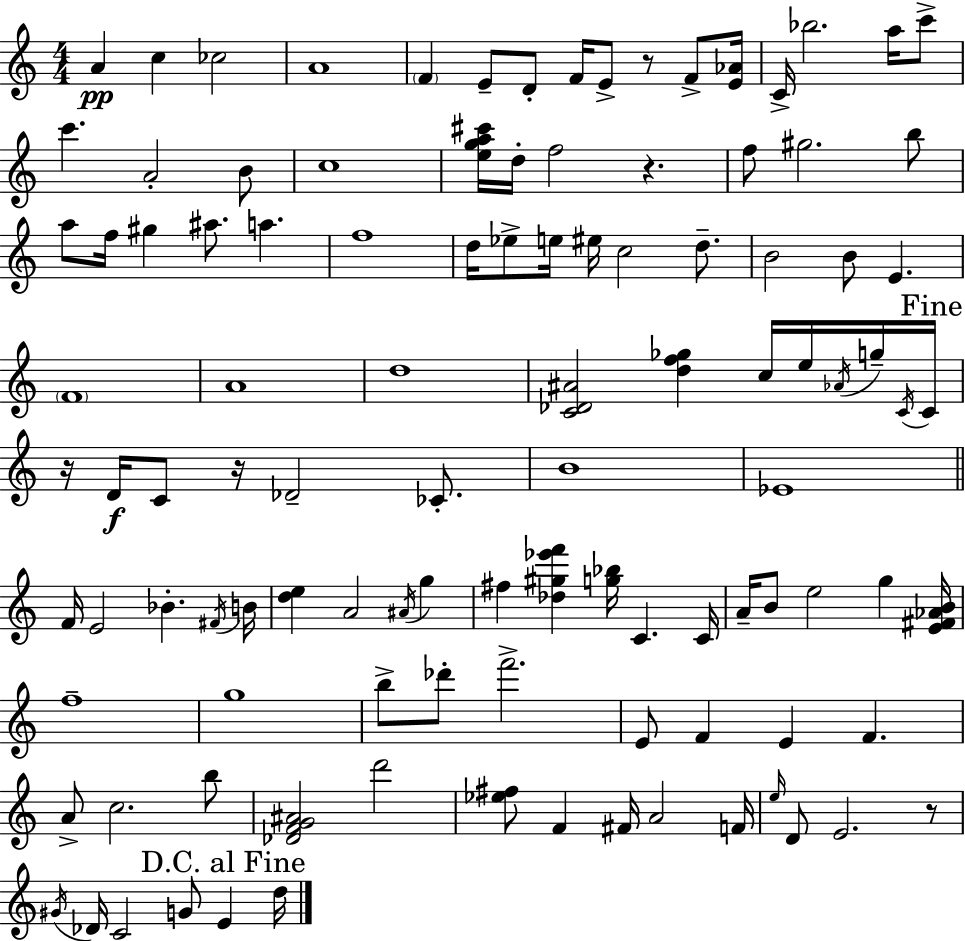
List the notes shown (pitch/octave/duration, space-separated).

A4/q C5/q Cb5/h A4/w F4/q E4/e D4/e F4/s E4/e R/e F4/e [E4,Ab4]/s C4/s Bb5/h. A5/s C6/e C6/q. A4/h B4/e C5/w [E5,G5,A5,C#6]/s D5/s F5/h R/q. F5/e G#5/h. B5/e A5/e F5/s G#5/q A#5/e. A5/q. F5/w D5/s Eb5/e E5/s E#5/s C5/h D5/e. B4/h B4/e E4/q. F4/w A4/w D5/w [C4,Db4,A#4]/h [D5,F5,Gb5]/q C5/s E5/s {Ab4/s} G5/s {C4/s} C4/s R/s D4/s C4/e R/s Db4/h Cb4/e. B4/w Eb4/w F4/s E4/h Bb4/q. {F#4/s} B4/s [D5,E5]/q A4/h {A#4/s} G5/q F#5/q [Db5,G#5,Eb6,F6]/q [G5,Bb5]/s C4/q. C4/s A4/s B4/e E5/h G5/q [E4,F#4,Ab4,B4]/s F5/w G5/w B5/e Db6/e F6/h. E4/e F4/q E4/q F4/q. A4/e C5/h. B5/e [Db4,F4,G4,A#4]/h D6/h [Eb5,F#5]/e F4/q F#4/s A4/h F4/s {E5/s} D4/e E4/h. R/e {G#4/s} Db4/s C4/h G4/e E4/q D5/s